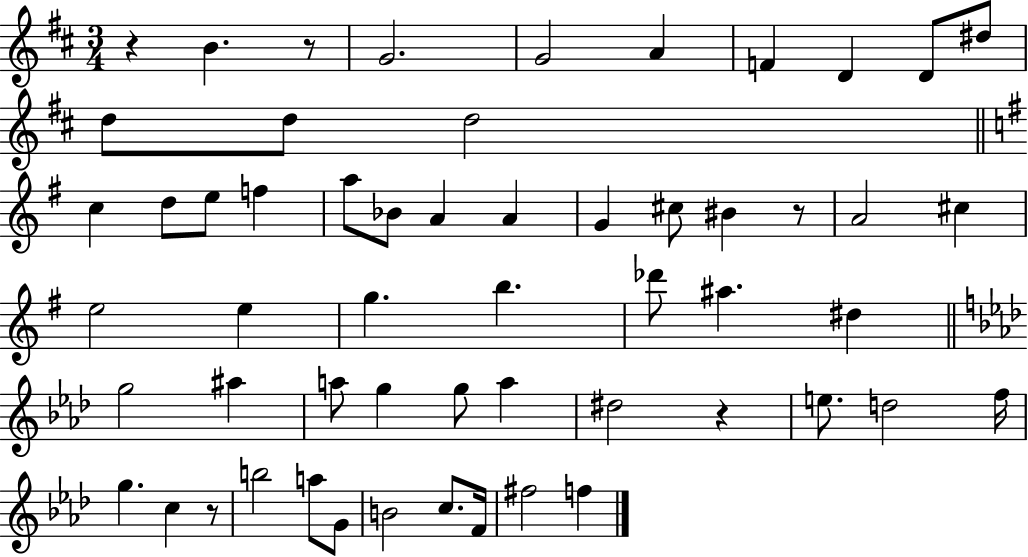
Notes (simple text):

R/q B4/q. R/e G4/h. G4/h A4/q F4/q D4/q D4/e D#5/e D5/e D5/e D5/h C5/q D5/e E5/e F5/q A5/e Bb4/e A4/q A4/q G4/q C#5/e B#4/q R/e A4/h C#5/q E5/h E5/q G5/q. B5/q. Db6/e A#5/q. D#5/q G5/h A#5/q A5/e G5/q G5/e A5/q D#5/h R/q E5/e. D5/h F5/s G5/q. C5/q R/e B5/h A5/e G4/e B4/h C5/e. F4/s F#5/h F5/q